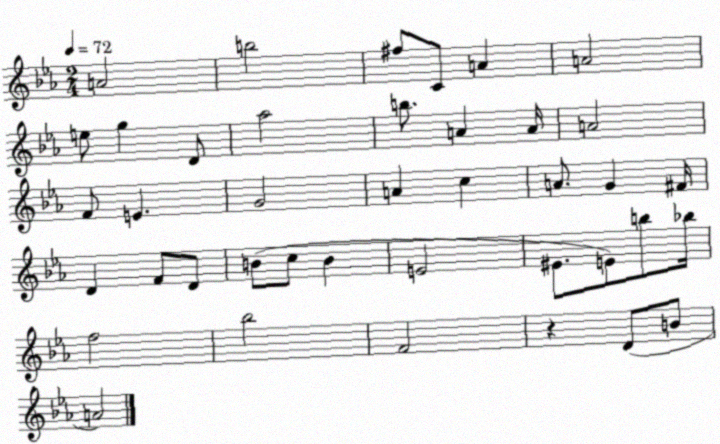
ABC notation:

X:1
T:
M:2/4
L:1/8
Q:1/4=72
K:Eb
=A4 | =b4 | ^f C =A2 | =A4 |
=e g2 D | a4 | =b3/2 =A2 =A/2 | =A4 |
F =E3 | G4 | =A2 c2 | =A3/2 G2 ^F/2 |
D2 F D | (=B c =B2 | =E4 | ^E3/2 =E) =b _b/2 |
f4 | b4 | F4 | z2 (D =B |
=A4) |]